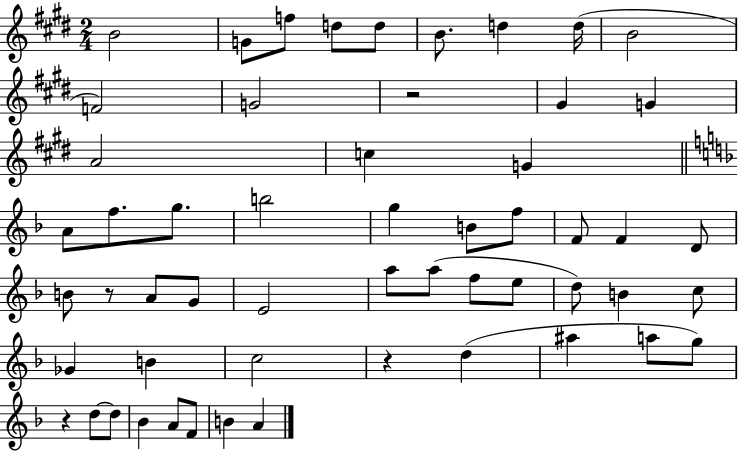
X:1
T:
M:2/4
L:1/8
K:E
B4 | =G =f =d =d | B3/2 =d2 (=d/2 | B4 |
=F4) | =G4 | z4 | G2 =G2 |
A4 | =c2 =G2 ||
K:Dm
A f3/2 g3/2 | =b4 | g2 =B f | F F2 D |
=B z A G | E4 | a (a f e | d) =B2 c |
_G2 =B2 | c4 | z2 (d2 | ^a2 =a g) |
z2 d- d | B2 A F | =B2 A2 |]